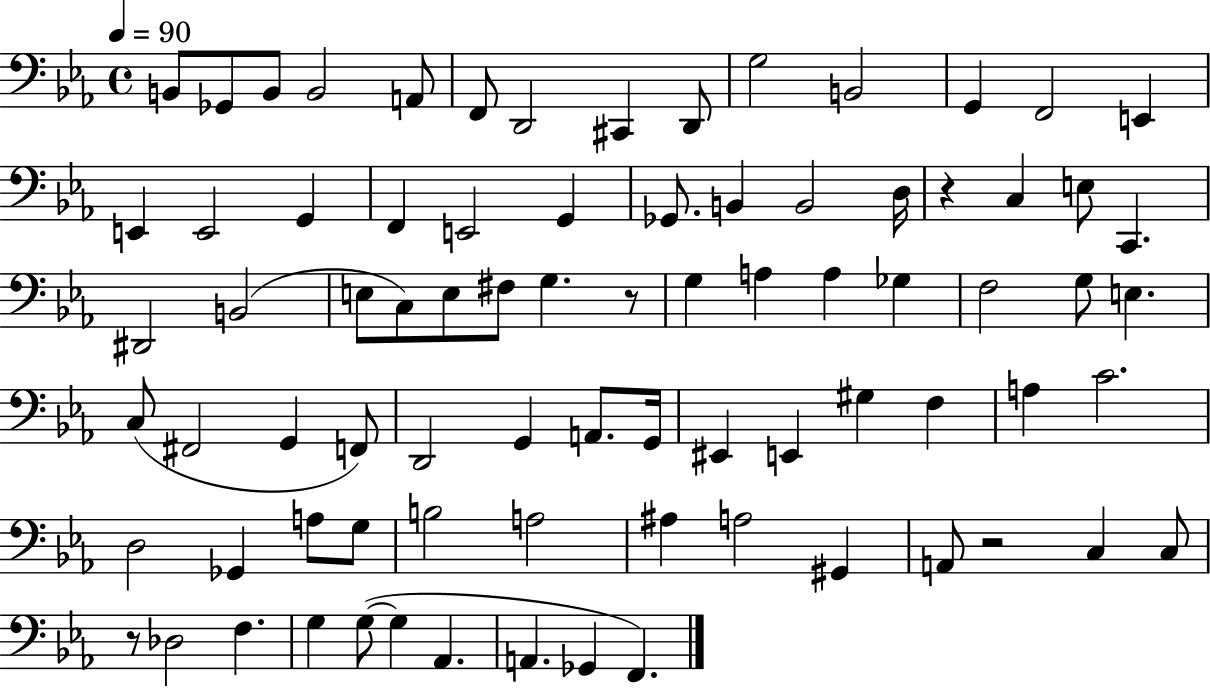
X:1
T:
M:C
L:1/8
Q:1/4=90
K:Eb clef=bass
=B,, _G,, =B,, =B,,4 =A,, | F,, D,,4 ^C,,2 D,, | G,4 =B,,4 | G,,2 F,,4 =E,,2 |
=E,,2 =E,,4 G,,2 | F,,2 =E,,4 G,,2 | _G,,3/2 =B,,2 =B,,4 D,/2 | z2 C,2 =E, C,,3 |
^D,,4 (=B,,4 | =E, C,) =E, ^F, G,3 z | G,2 =A,2 =A,2 _G,2 | F,4 G, =E,3 |
(C, ^F,,4 G,,2 =F,,) | D,,4 G,,2 =A,,3/2 G,,/2 | ^E,,2 =E,,2 ^G,2 F,2 | =A,2 C6 |
D,4 _G,,2 =A, =G, | =B,4 =A,4 | ^A,2 =A,4 ^G,,2 | =A,, z4 C,2 C, |
z _D,4 F,3 | G,2 (G,- G,2 A,,3 | =A,,3 _G,,2 F,,3) |]